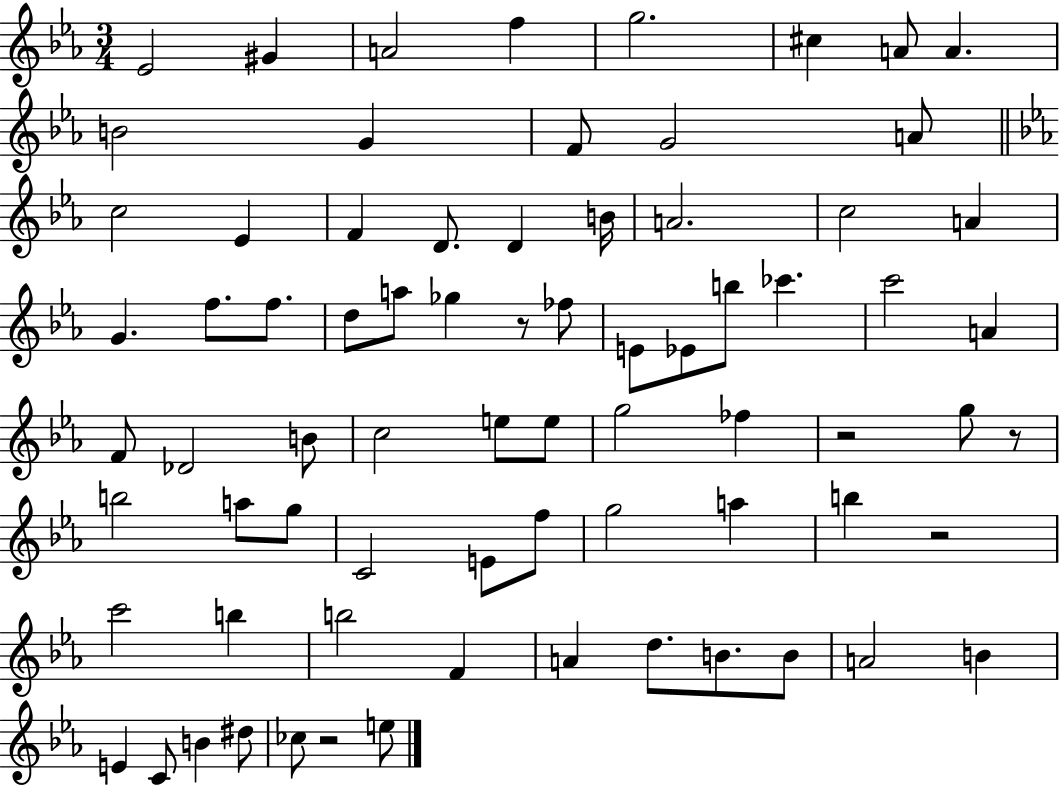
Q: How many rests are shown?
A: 5